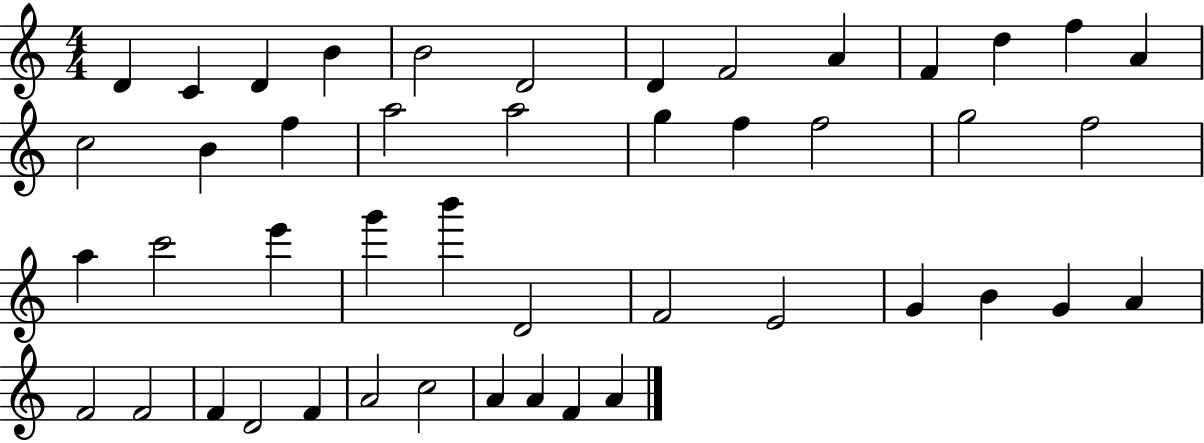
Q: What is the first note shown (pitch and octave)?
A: D4